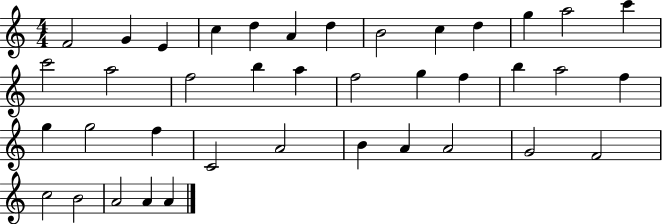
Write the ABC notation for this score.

X:1
T:
M:4/4
L:1/8
K:C
F4 G2 E2 | c2 d2 A2 d2 | B4 c2 d2 | g2 a4 c'2 |
c'4 a4 | f4 b2 a2 | f4 g2 f2 | b2 a4 f2 |
g2 g4 f2 | C4 A4 | B2 A2 A4 | G4 F4 |
c4 B4 | A4 A2 A2 |]